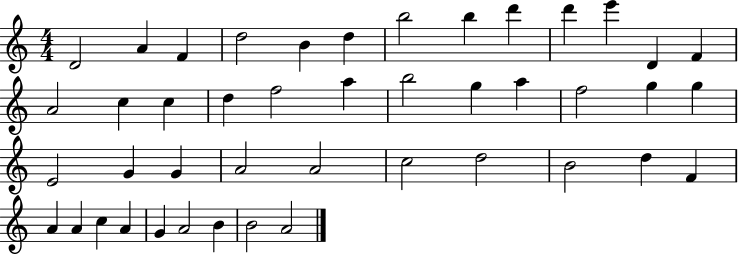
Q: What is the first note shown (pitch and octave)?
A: D4